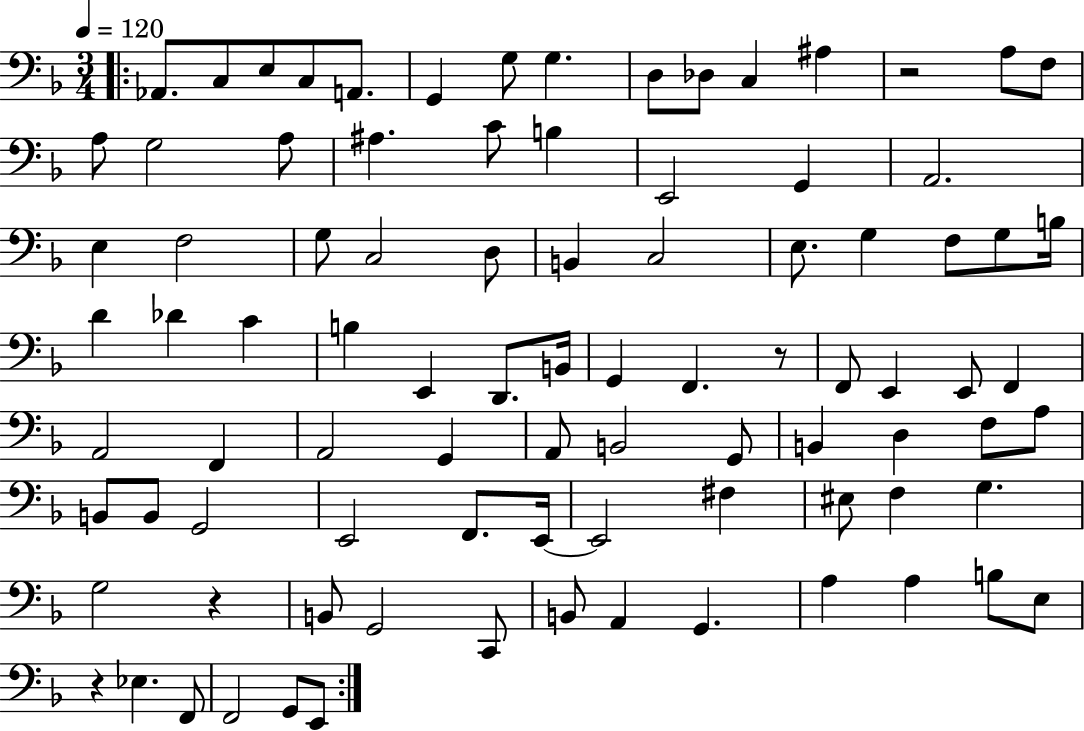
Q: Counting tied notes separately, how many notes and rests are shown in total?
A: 90